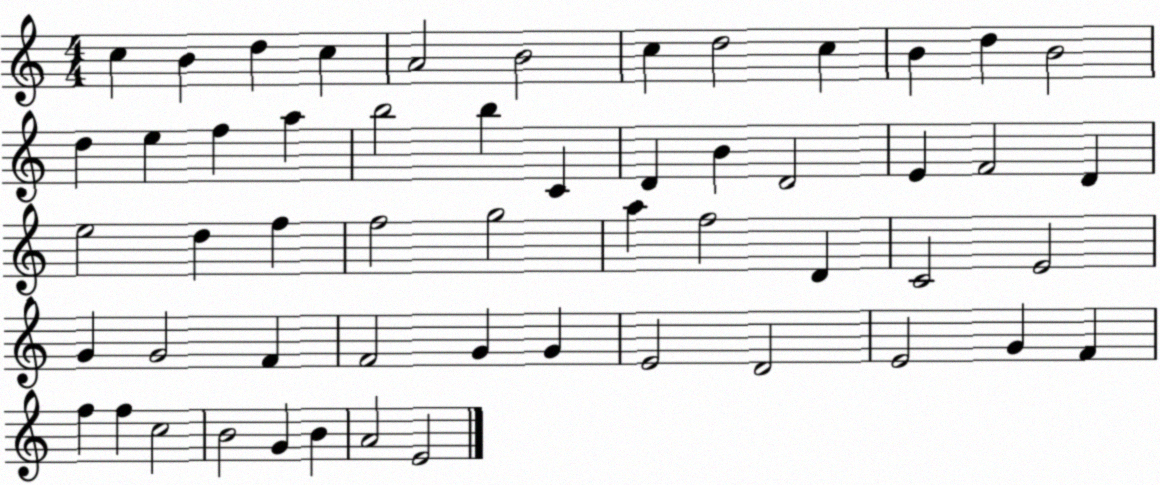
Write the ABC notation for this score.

X:1
T:
M:4/4
L:1/8
K:C
c2 B2 d2 c2 | A4 B4 | c2 d4 c2 | B2 d2 B4 |
d2 e2 f2 a2 | b4 b2 C2 | D2 B2 D4 | E2 F4 D2 |
e4 d2 f2 | f4 g4 | a2 f4 D2 | C4 E4 |
G2 G4 F2 | F4 G2 G2 | E4 D4 | E4 G2 F2 |
f2 f2 c4 | B4 G2 B2 | A4 E4 |]